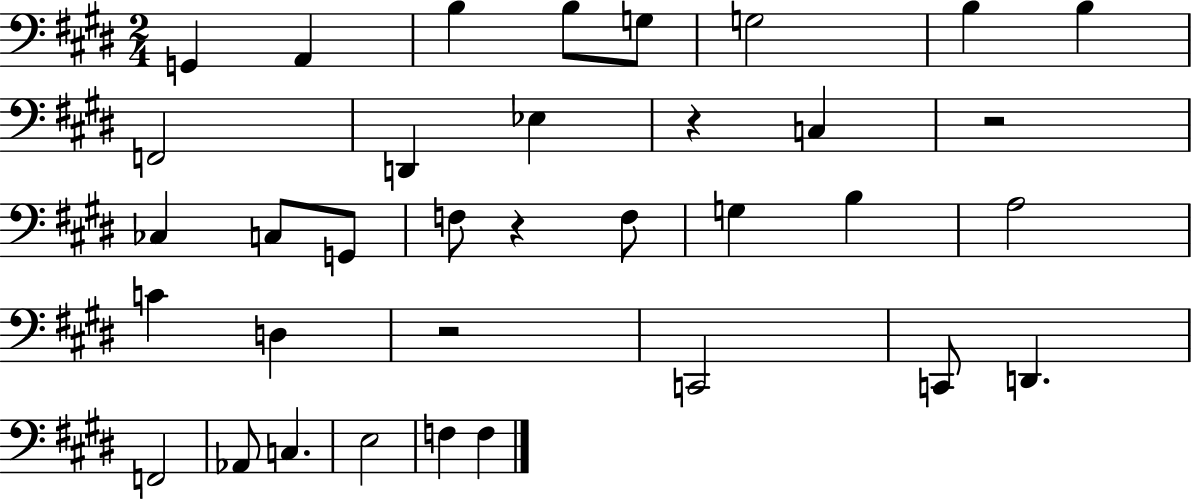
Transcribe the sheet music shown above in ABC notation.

X:1
T:
M:2/4
L:1/8
K:E clef=bass
=G,,2 A,,2 | B,2 B, =G, | =G,4 | B,2 B,2 |
=F,,4 | =D,,2 _E,2 | z2 =C,2 | z4 |
_C,2 =C, =G,, | =F, z2 =F, | =G,2 B,2 | A,4 |
=C2 =D,2 | z4 | =C,,4 | =C,, =D,,3 |
=F,,4 | _A,, =C,3 | E,4 | =F,2 =F,2 |]